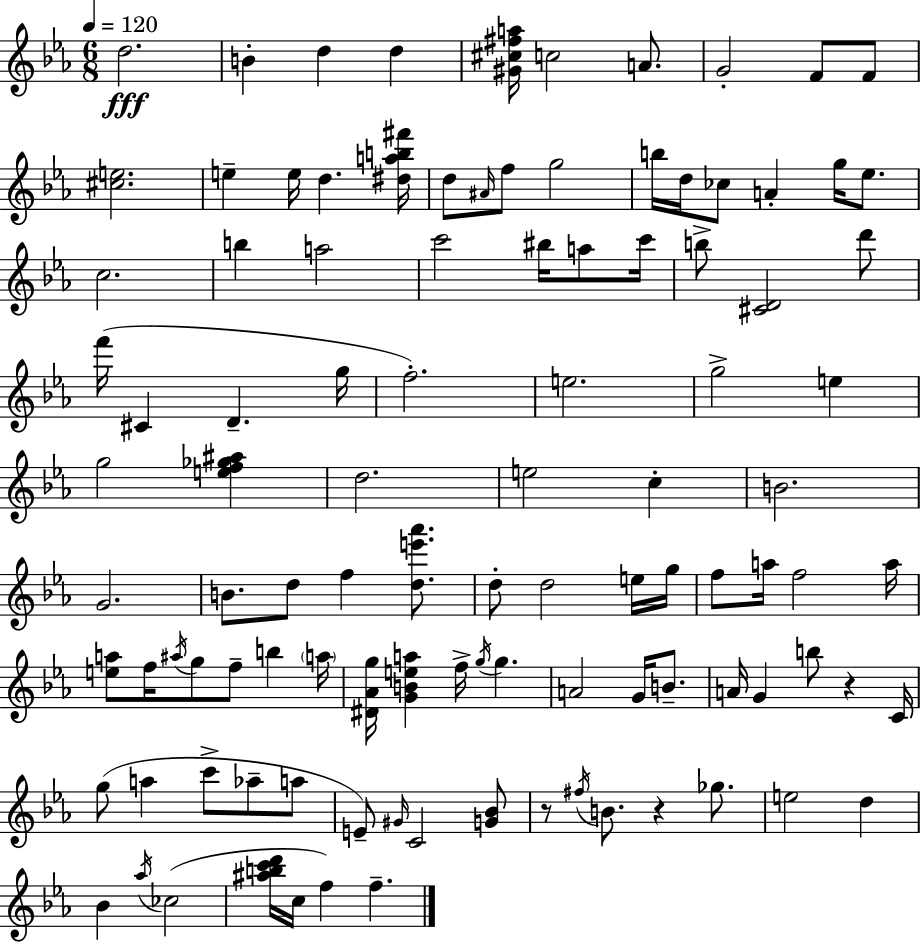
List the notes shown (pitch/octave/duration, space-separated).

D5/h. B4/q D5/q D5/q [G#4,C#5,F#5,A5]/s C5/h A4/e. G4/h F4/e F4/e [C#5,E5]/h. E5/q E5/s D5/q. [D#5,A5,B5,F#6]/s D5/e {A#4/s} F5/e G5/h B5/s D5/s Cb5/e A4/q G5/s Eb5/e. C5/h. B5/q A5/h C6/h B#5/s A5/e C6/s B5/e [C#4,D4]/h D6/e F6/s C#4/q D4/q. G5/s F5/h. E5/h. G5/h E5/q G5/h [E5,F5,Gb5,A#5]/q D5/h. E5/h C5/q B4/h. G4/h. B4/e. D5/e F5/q [D5,E6,Ab6]/e. D5/e D5/h E5/s G5/s F5/e A5/s F5/h A5/s [E5,A5]/e F5/s {A#5/s} G5/e F5/e B5/q A5/s [D#4,Ab4,G5]/s [G4,B4,E5,A5]/q F5/s {G5/s} G5/q. A4/h G4/s B4/e. A4/s G4/q B5/e R/q C4/s G5/e A5/q C6/e Ab5/e A5/e E4/e {G#4/s} C4/h [G4,Bb4]/e R/e {F#5/s} B4/e. R/q Gb5/e. E5/h D5/q Bb4/q {Ab5/s} Cb5/h [A#5,B5,C6,D6]/s C5/s F5/q F5/q.